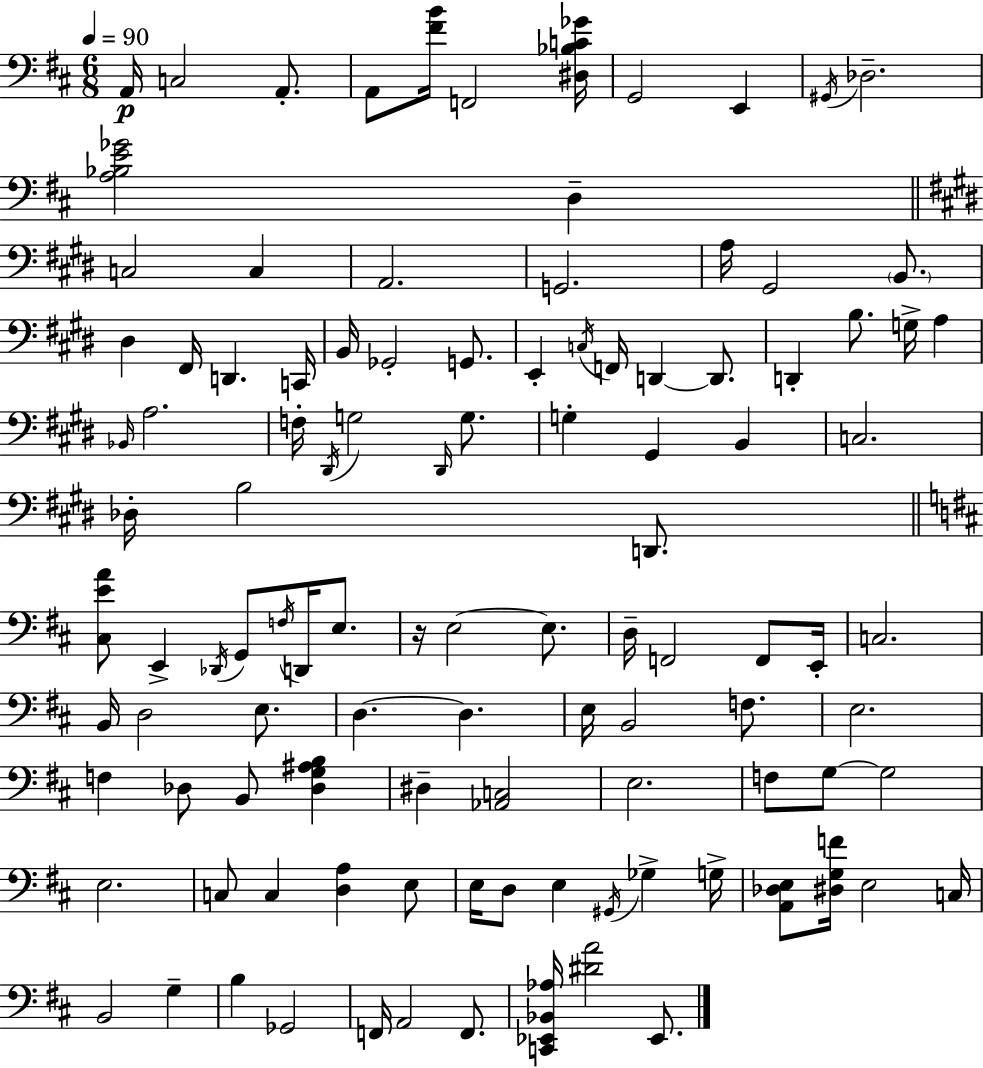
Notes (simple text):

A2/s C3/h A2/e. A2/e [F#4,B4]/s F2/h [D#3,Bb3,C4,Gb4]/s G2/h E2/q {G#2/s} Db3/h. [A3,Bb3,E4,Gb4]/h D3/q C3/h C3/q A2/h. G2/h. A3/s G#2/h B2/e. D#3/q F#2/s D2/q. C2/s B2/s Gb2/h G2/e. E2/q {C3/s} F2/s D2/q D2/e. D2/q B3/e. G3/s A3/q {Bb2/s} A3/h. F3/s {D#2/s} G3/h {D#2/s} G3/e. G3/q G#2/q B2/q C3/h. Db3/s B3/h D2/e. [C#3,E4,A4]/e E2/q {Db2/s} G2/e {F3/s} D2/s E3/e. R/s E3/h E3/e. D3/s F2/h F2/e E2/s C3/h. B2/s D3/h E3/e. D3/q. D3/q. E3/s B2/h F3/e. E3/h. F3/q Db3/e B2/e [Db3,G3,A#3,B3]/q D#3/q [Ab2,C3]/h E3/h. F3/e G3/e G3/h E3/h. C3/e C3/q [D3,A3]/q E3/e E3/s D3/e E3/q {G#2/s} Gb3/q G3/s [A2,Db3,E3]/e [D#3,G3,F4]/s E3/h C3/s B2/h G3/q B3/q Gb2/h F2/s A2/h F2/e. [C2,Eb2,Bb2,Ab3]/s [D#4,A4]/h Eb2/e.